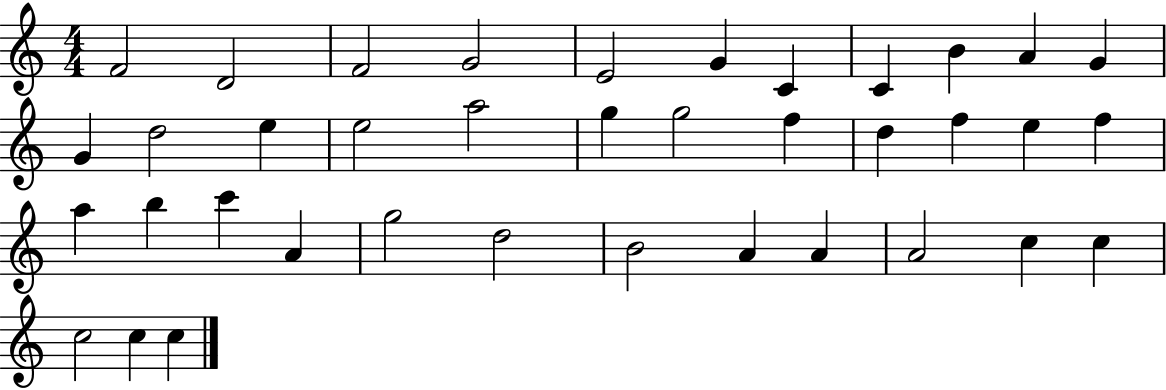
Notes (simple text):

F4/h D4/h F4/h G4/h E4/h G4/q C4/q C4/q B4/q A4/q G4/q G4/q D5/h E5/q E5/h A5/h G5/q G5/h F5/q D5/q F5/q E5/q F5/q A5/q B5/q C6/q A4/q G5/h D5/h B4/h A4/q A4/q A4/h C5/q C5/q C5/h C5/q C5/q